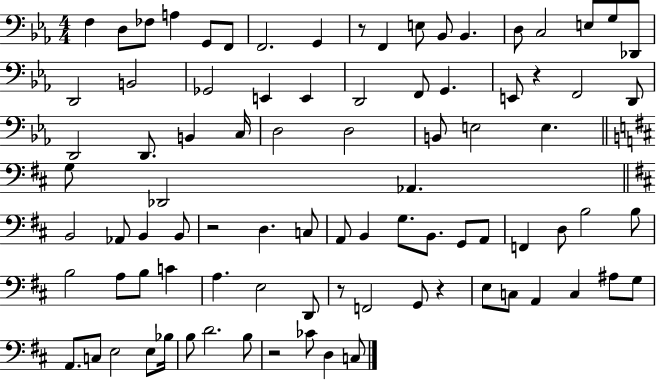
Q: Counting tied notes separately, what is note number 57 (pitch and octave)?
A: B3